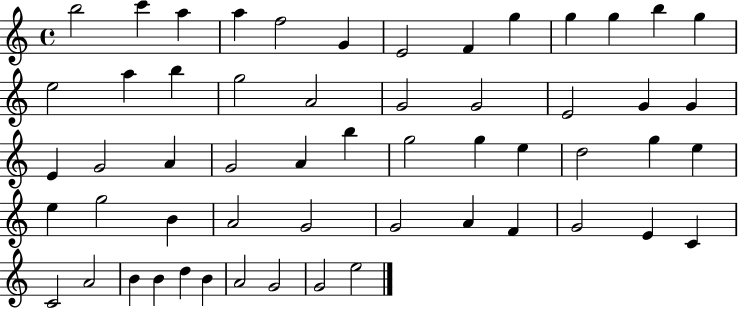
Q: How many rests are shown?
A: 0